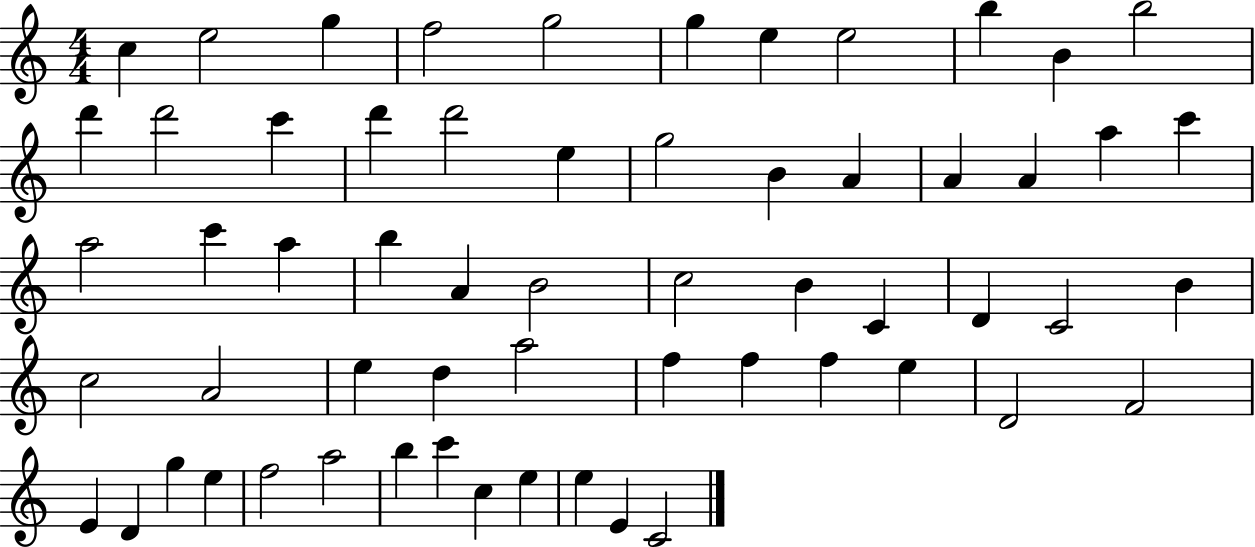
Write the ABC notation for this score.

X:1
T:
M:4/4
L:1/8
K:C
c2 e4 g2 | f4 g4 | g2 e2 e4 | b2 B2 b4 |
d'2 d'4 c'2 | d'2 d'4 e2 | g4 B2 A2 | A2 A2 a2 c'2 |
a4 c'2 a2 | b2 A2 B4 | c4 B2 C2 | D2 C4 B2 |
c4 A4 | e2 d2 a4 | f2 f2 f2 e2 | D4 F4 |
E2 D2 g2 e2 | f4 a4 | b2 c'2 c2 e2 | e2 E2 C4 |]